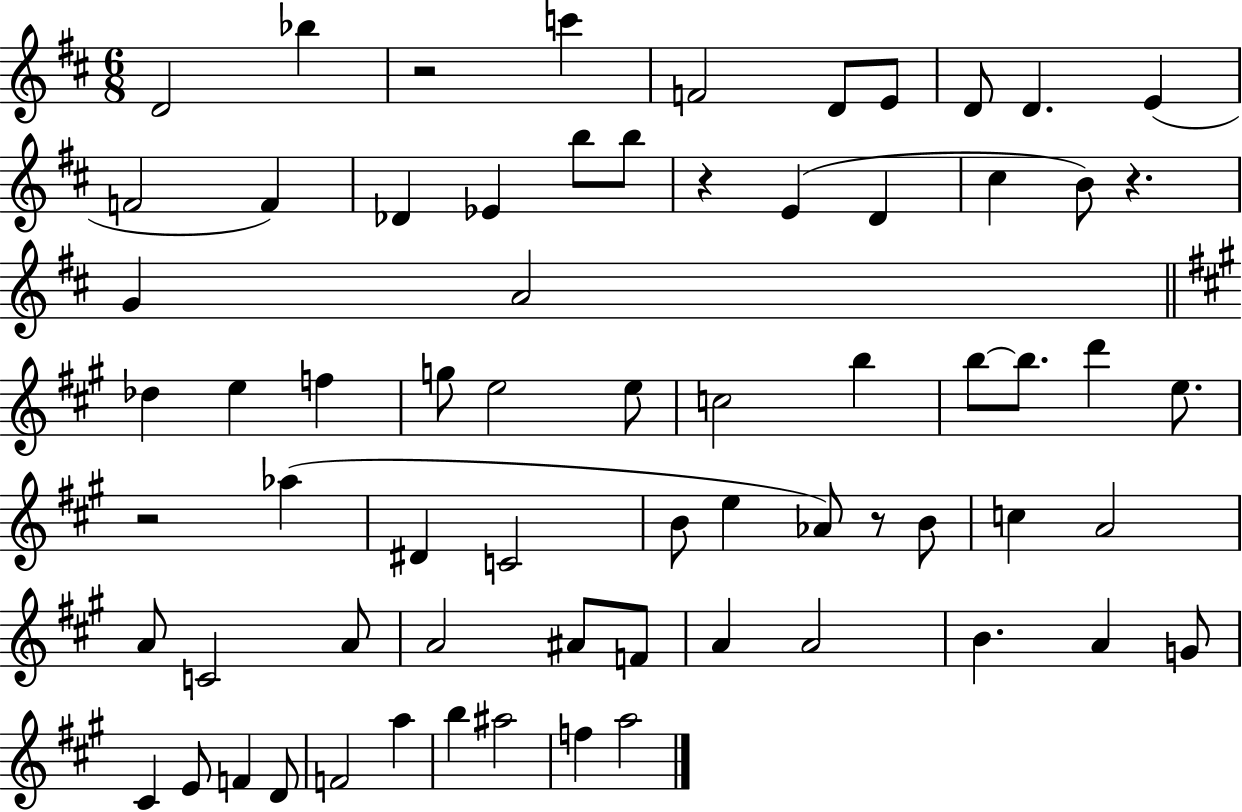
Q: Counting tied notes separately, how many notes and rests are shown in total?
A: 68